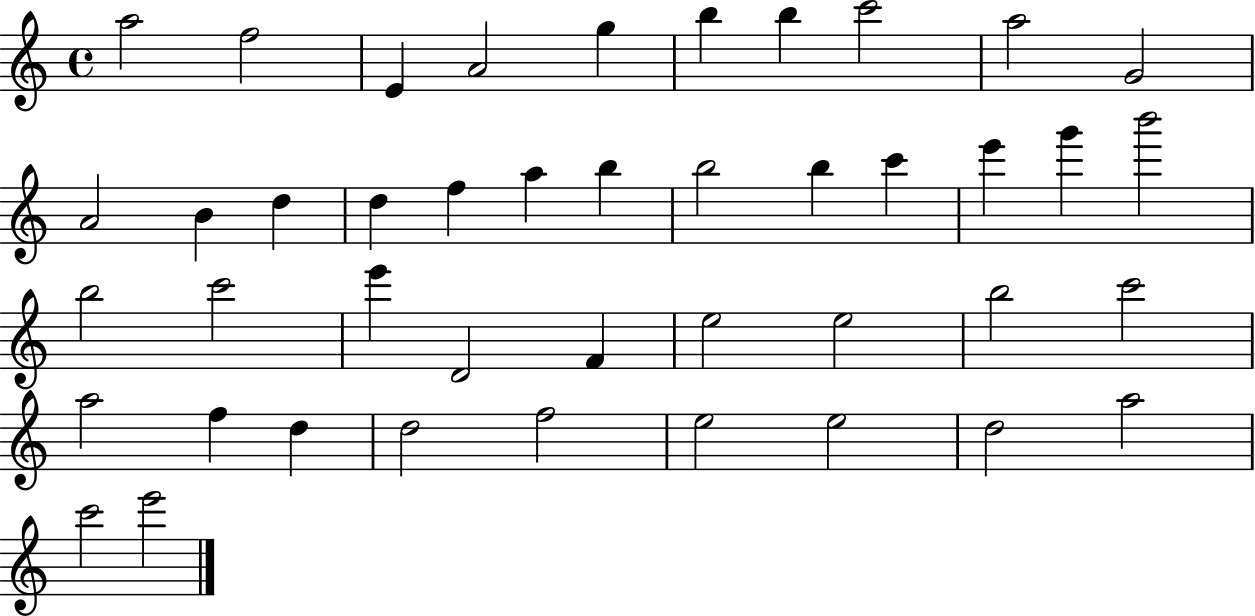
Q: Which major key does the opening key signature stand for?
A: C major